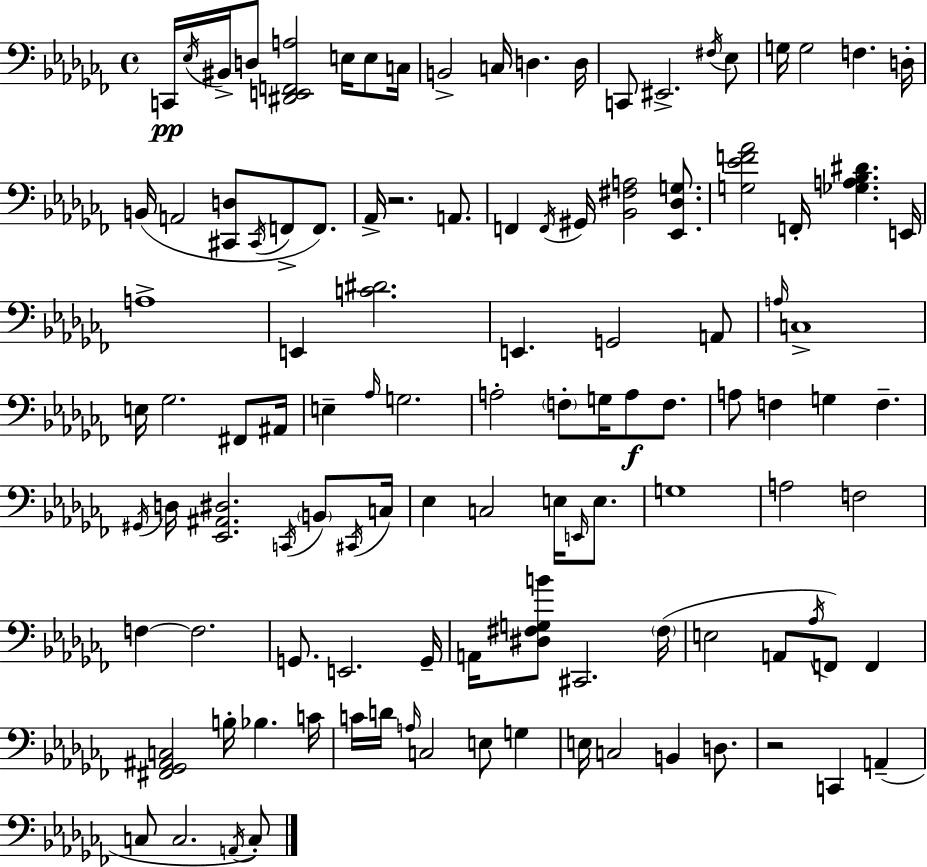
C2/s {Eb3/s} B#2/s D3/e [D#2,E2,F2,A3]/h E3/s E3/e C3/s B2/h C3/s D3/q. D3/s C2/e E#2/h. {F#3/s} Eb3/e G3/s G3/h F3/q. D3/s B2/s A2/h [C#2,D3]/e {C#2/s} F2/e F2/e. Ab2/s R/h. A2/e. F2/q {F2/s} G#2/s [Bb2,F#3,A3]/h [Eb2,Db3,G3]/e. [G3,Eb4,F4,Ab4]/h F2/s [Gb3,A3,Bb3,D#4]/q. E2/s A3/w E2/q [C4,D#4]/h. E2/q. G2/h A2/e {A3/s} C3/w E3/s Gb3/h. F#2/e A#2/s E3/q {Ab3/s} G3/h. A3/h F3/e G3/s A3/e F3/e. A3/e F3/q G3/q F3/q. {G#2/s} D3/s [Eb2,A#2,D#3]/h. {C2/s} B2/e {C#2/s} C3/s Eb3/q C3/h E3/s {E2/s} E3/e. G3/w A3/h F3/h F3/q F3/h. G2/e. E2/h. G2/s A2/s [D#3,F#3,G3,B4]/e C#2/h. F#3/s E3/h A2/e {Ab3/s} F2/e F2/q [F#2,Gb2,A#2,C3]/h B3/s Bb3/q. C4/s C4/s D4/s {A3/s} C3/h E3/e G3/q E3/s C3/h B2/q D3/e. R/h C2/q A2/q C3/e C3/h. {A2/s} C3/e